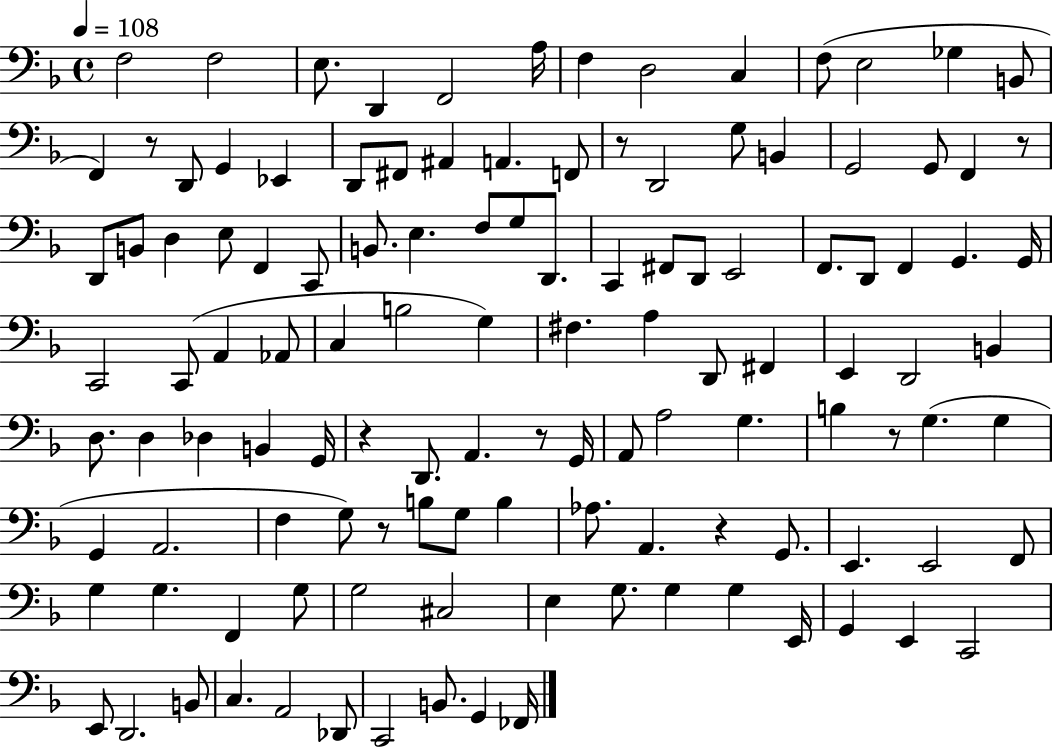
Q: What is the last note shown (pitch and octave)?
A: Fb2